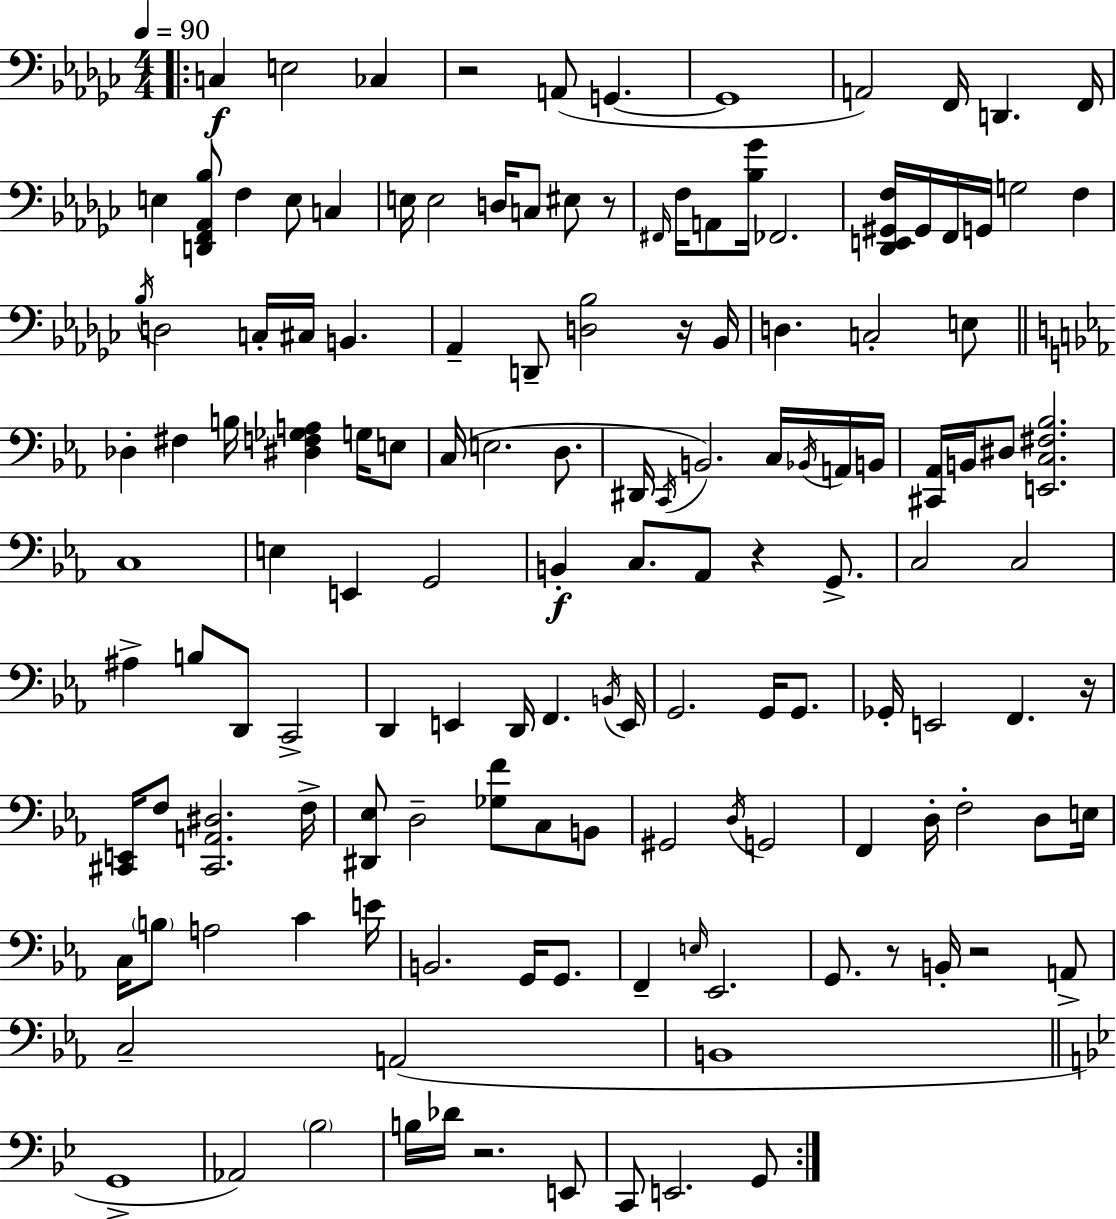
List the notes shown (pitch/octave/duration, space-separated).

C3/q E3/h Cb3/q R/h A2/e G2/q. G2/w A2/h F2/s D2/q. F2/s E3/q [D2,F2,Ab2,Bb3]/e F3/q E3/e C3/q E3/s E3/h D3/s C3/e E#3/e R/e {F#2/s} F3/s A2/e [Bb3,Gb4]/s Fb2/h. [Db2,E2,G#2,F3]/s G#2/s F2/s G2/s G3/h F3/q {Bb3/s} D3/h C3/s C#3/s B2/q. Ab2/q D2/e [D3,Bb3]/h R/s Bb2/s D3/q. C3/h E3/e Db3/q F#3/q B3/s [D#3,F3,Gb3,A3]/q G3/s E3/e C3/s E3/h. D3/e. D#2/s {C2/s} B2/h. C3/s {Bb2/s} A2/s B2/s [C#2,Ab2]/s B2/s D#3/e [E2,C3,F#3,Bb3]/h. C3/w E3/q E2/q G2/h B2/q C3/e. Ab2/e R/q G2/e. C3/h C3/h A#3/q B3/e D2/e C2/h D2/q E2/q D2/s F2/q. {B2/s} E2/s G2/h. G2/s G2/e. Gb2/s E2/h F2/q. R/s [C#2,E2]/s F3/e [C#2,A2,D#3]/h. F3/s [D#2,Eb3]/e D3/h [Gb3,F4]/e C3/e B2/e G#2/h {D3/s} G2/h F2/q D3/s F3/h D3/e E3/s C3/s B3/e A3/h C4/q E4/s B2/h. G2/s G2/e. F2/q {E3/s} Eb2/h. G2/e. R/e B2/s R/h A2/e C3/h A2/h B2/w G2/w Ab2/h Bb3/h B3/s Db4/s R/h. E2/e C2/e E2/h. G2/e